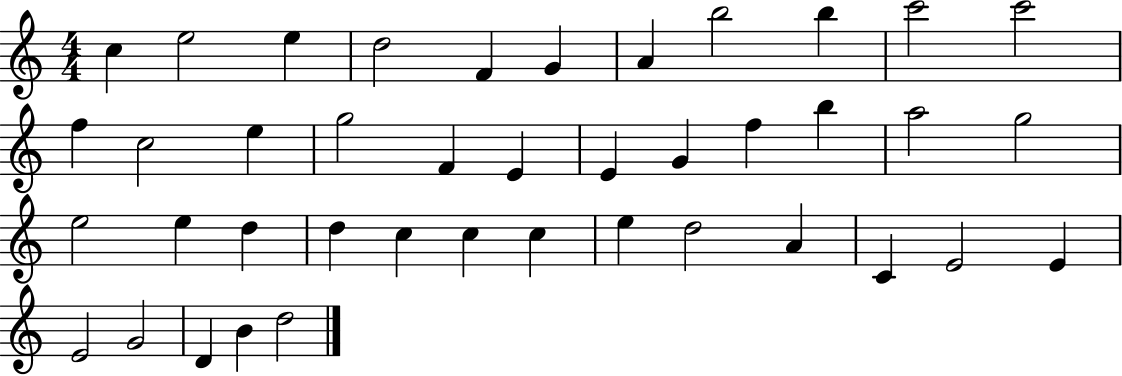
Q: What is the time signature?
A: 4/4